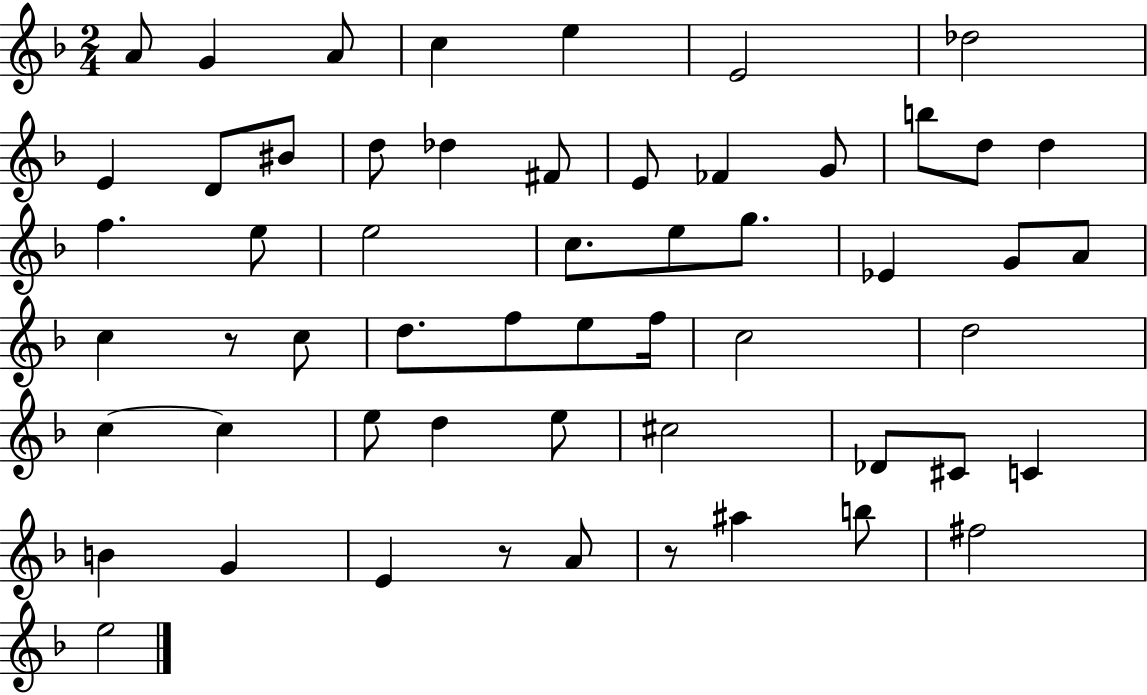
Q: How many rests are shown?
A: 3